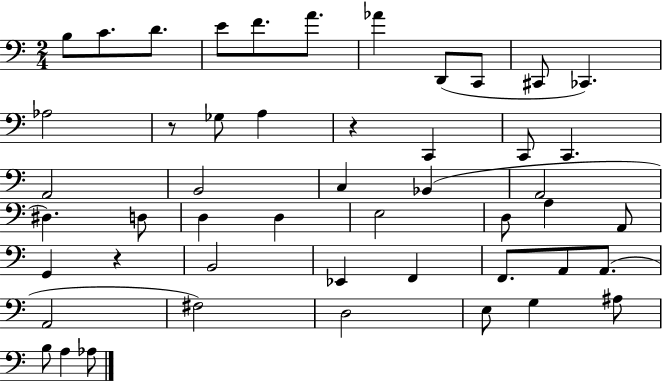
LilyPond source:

{
  \clef bass
  \numericTimeSignature
  \time 2/4
  \key c \major
  b8 c'8. d'8. | e'8 f'8. a'8. | aes'4 d,8( c,8 | cis,8 ces,4.) | \break aes2 | r8 ges8 a4 | r4 c,4 | c,8 c,4. | \break a,2 | b,2 | c4 bes,4( | a,2 | \break dis4.) d8 | d4 d4 | e2 | d8 a4 a,8 | \break g,4 r4 | b,2 | ees,4 f,4 | f,8. a,8 a,8.( | \break a,2 | fis2) | d2 | e8 g4 ais8 | \break b8 a4 aes8 | \bar "|."
}